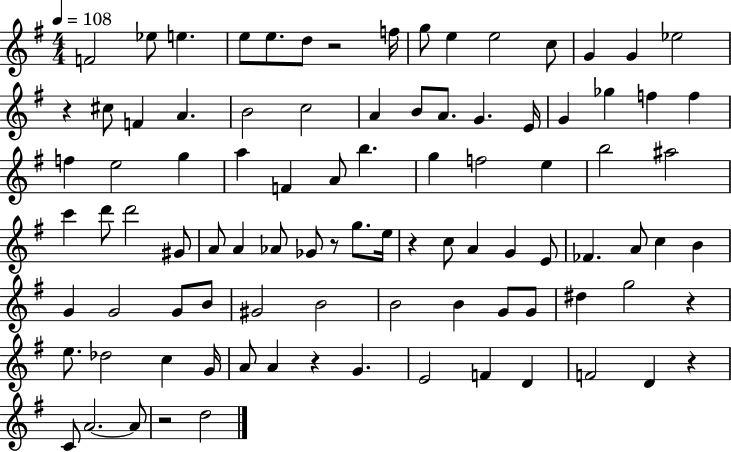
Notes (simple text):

F4/h Eb5/e E5/q. E5/e E5/e. D5/e R/h F5/s G5/e E5/q E5/h C5/e G4/q G4/q Eb5/h R/q C#5/e F4/q A4/q. B4/h C5/h A4/q B4/e A4/e. G4/q. E4/s G4/q Gb5/q F5/q F5/q F5/q E5/h G5/q A5/q F4/q A4/e B5/q. G5/q F5/h E5/q B5/h A#5/h C6/q D6/e D6/h G#4/e A4/e A4/q Ab4/e Gb4/e R/e G5/e. E5/s R/q C5/e A4/q G4/q E4/e Fb4/q. A4/e C5/q B4/q G4/q G4/h G4/e B4/e G#4/h B4/h B4/h B4/q G4/e G4/e D#5/q G5/h R/q E5/e. Db5/h C5/q G4/s A4/e A4/q R/q G4/q. E4/h F4/q D4/q F4/h D4/q R/q C4/e A4/h. A4/e R/h D5/h